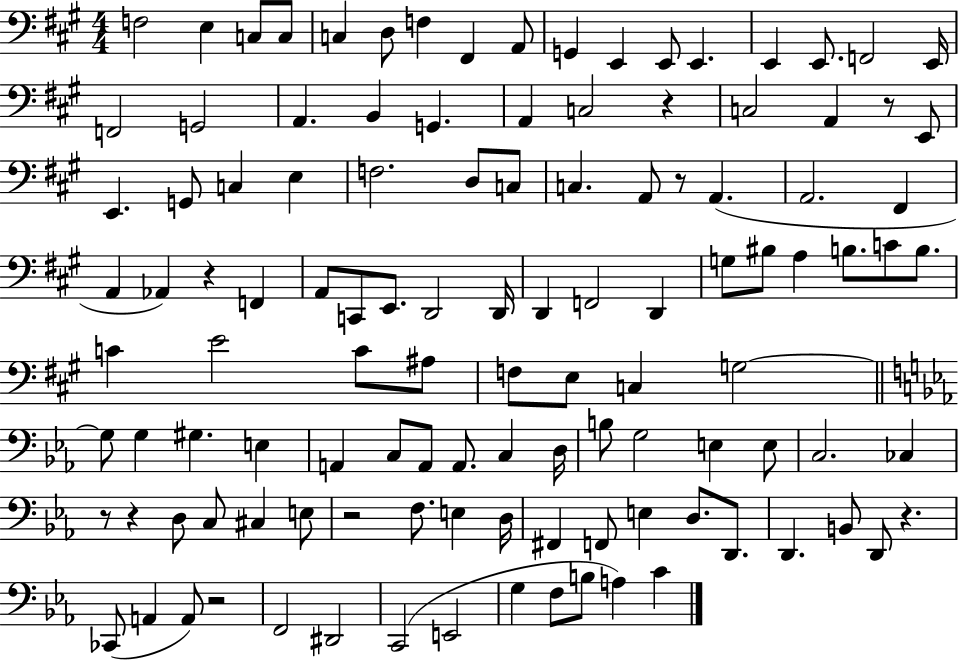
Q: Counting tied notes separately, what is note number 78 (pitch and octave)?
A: E3